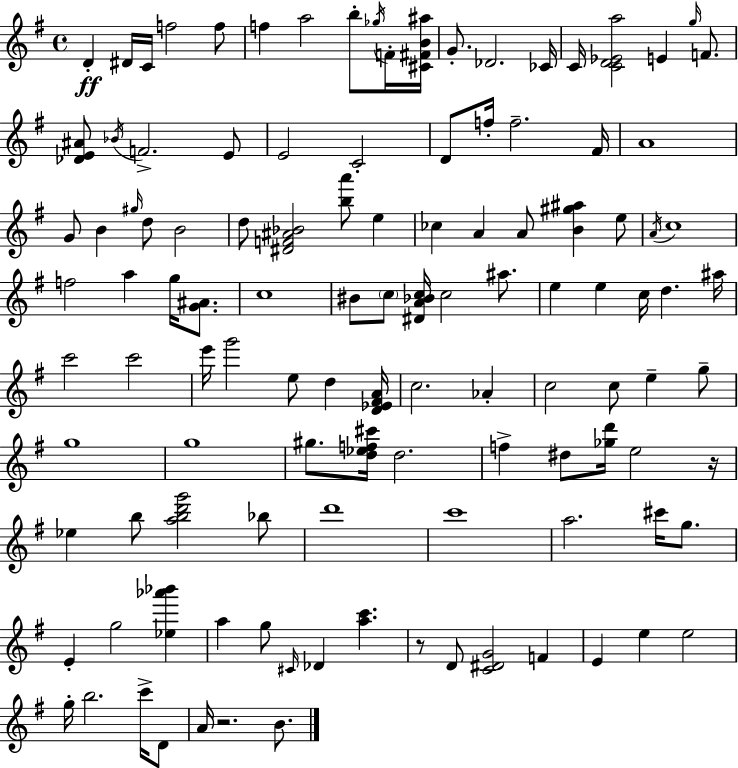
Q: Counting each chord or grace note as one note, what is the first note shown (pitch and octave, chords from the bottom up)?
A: D4